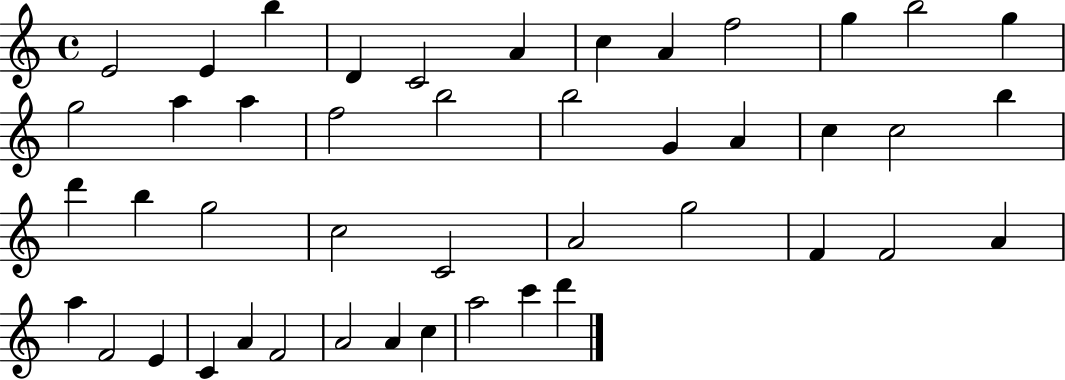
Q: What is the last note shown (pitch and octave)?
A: D6